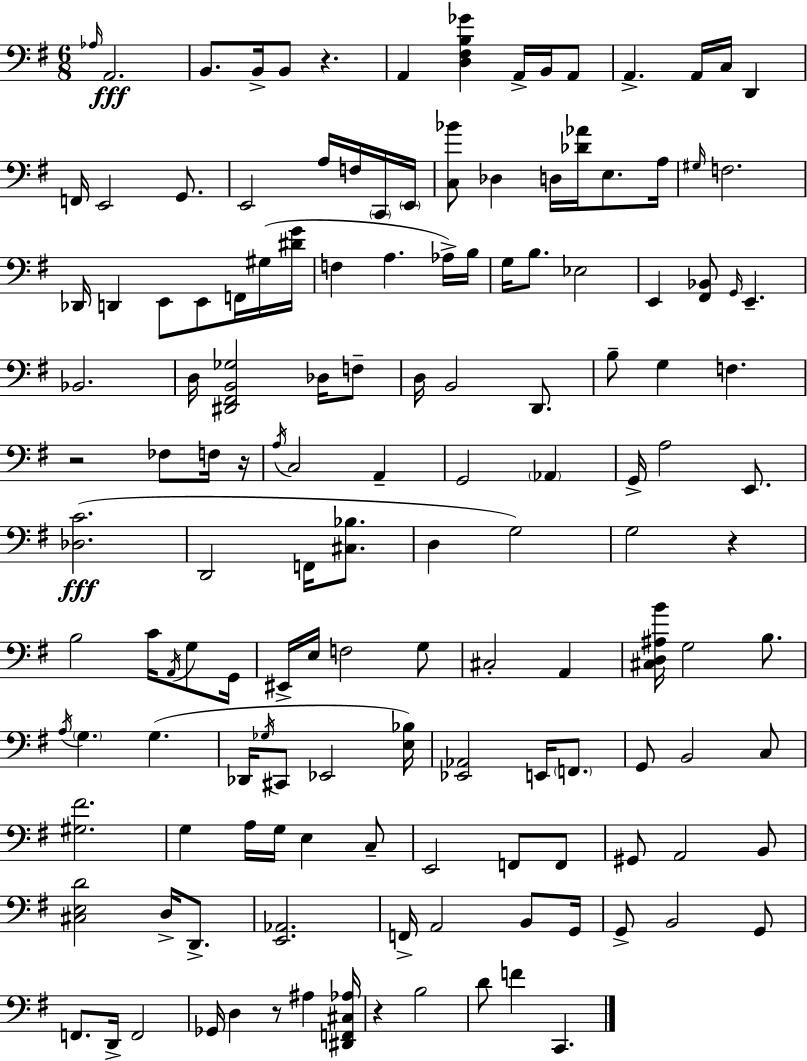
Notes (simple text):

{Ab3/s} A2/h. B2/e. B2/s B2/e R/q. A2/q [D3,F#3,B3,Gb4]/q A2/s B2/s A2/e A2/q. A2/s C3/s D2/q F2/s E2/h G2/e. E2/h A3/s F3/s C2/s E2/s [C3,Bb4]/e Db3/q D3/s [Db4,Ab4]/s E3/e. A3/s {G#3/s} F3/h. Db2/s D2/q E2/e E2/e F2/s G#3/s [D#4,G4]/s F3/q A3/q. Ab3/s B3/s G3/s B3/e. Eb3/h E2/q [F#2,Bb2]/e {G2/s} E2/q. Bb2/h. D3/s [D#2,F#2,B2,Gb3]/h Db3/s F3/e D3/s B2/h D2/e. B3/e G3/q F3/q. R/h Fb3/e F3/s R/s {A3/s} C3/h A2/q G2/h Ab2/q G2/s A3/h E2/e. [Db3,C4]/h. D2/h F2/s [C#3,Bb3]/e. D3/q G3/h G3/h R/q B3/h C4/s {A2/s} G3/e G2/s E#2/s E3/s F3/h G3/e C#3/h A2/q [C#3,D3,A#3,B4]/s G3/h B3/e. {A3/s} G3/q. G3/q. Db2/s {Gb3/s} C#2/e Eb2/h [E3,Bb3]/s [Eb2,Ab2]/h E2/s F2/e. G2/e B2/h C3/e [G#3,F#4]/h. G3/q A3/s G3/s E3/q C3/e E2/h F2/e F2/e G#2/e A2/h B2/e [C#3,E3,D4]/h D3/s D2/e. [E2,Ab2]/h. F2/s A2/h B2/e G2/s G2/e B2/h G2/e F2/e. D2/s F2/h Gb2/s D3/q R/e A#3/q [D#2,F2,C#3,Ab3]/s R/q B3/h D4/e F4/q C2/q.